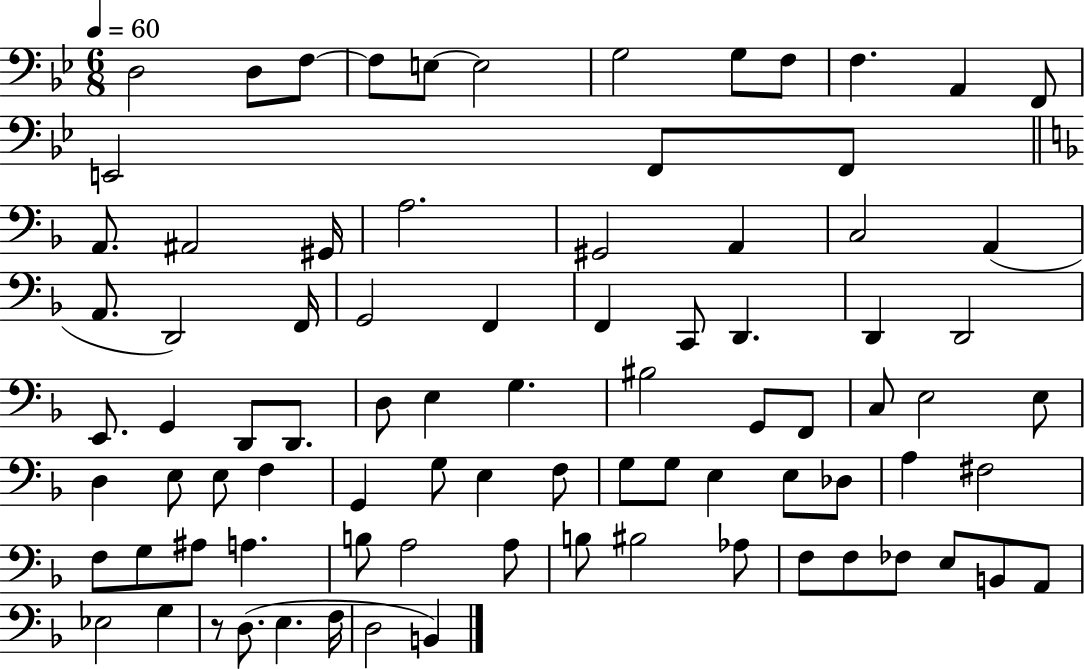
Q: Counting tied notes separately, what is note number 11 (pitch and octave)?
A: A2